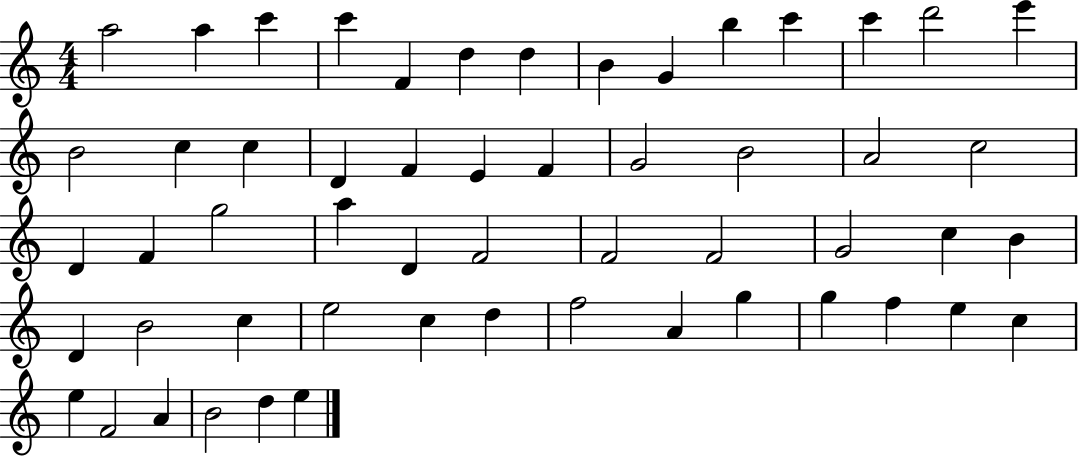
{
  \clef treble
  \numericTimeSignature
  \time 4/4
  \key c \major
  a''2 a''4 c'''4 | c'''4 f'4 d''4 d''4 | b'4 g'4 b''4 c'''4 | c'''4 d'''2 e'''4 | \break b'2 c''4 c''4 | d'4 f'4 e'4 f'4 | g'2 b'2 | a'2 c''2 | \break d'4 f'4 g''2 | a''4 d'4 f'2 | f'2 f'2 | g'2 c''4 b'4 | \break d'4 b'2 c''4 | e''2 c''4 d''4 | f''2 a'4 g''4 | g''4 f''4 e''4 c''4 | \break e''4 f'2 a'4 | b'2 d''4 e''4 | \bar "|."
}